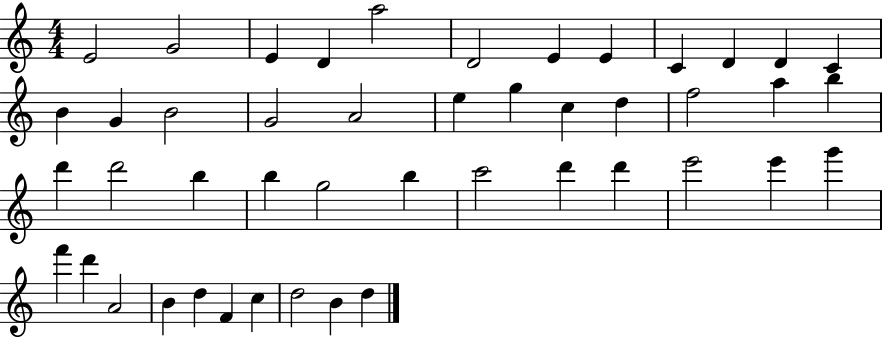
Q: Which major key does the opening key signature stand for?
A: C major